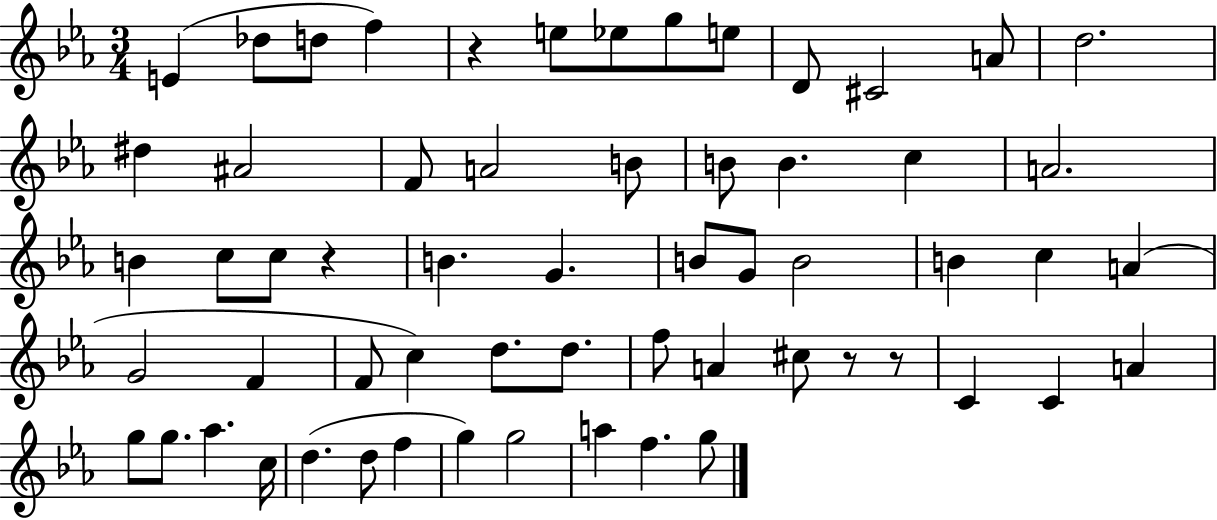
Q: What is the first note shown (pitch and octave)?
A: E4